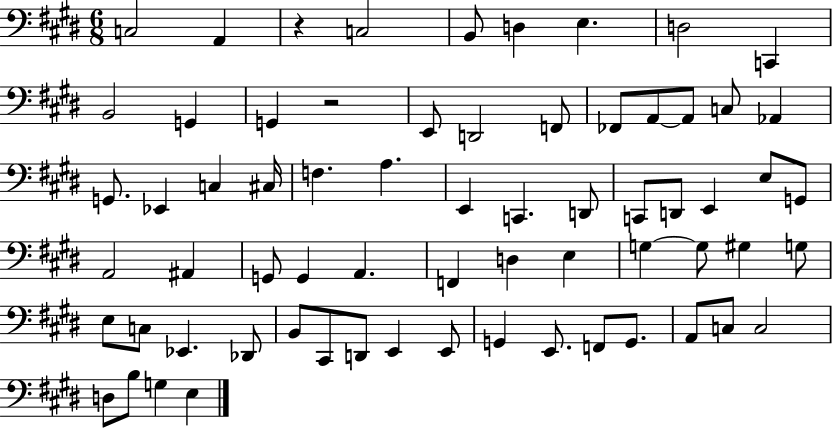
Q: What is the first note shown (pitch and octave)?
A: C3